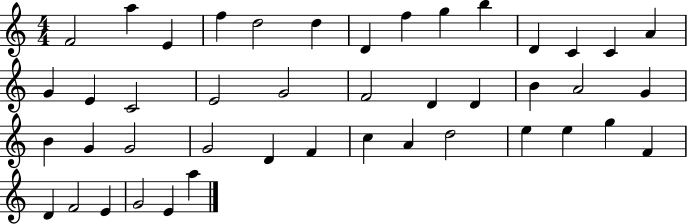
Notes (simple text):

F4/h A5/q E4/q F5/q D5/h D5/q D4/q F5/q G5/q B5/q D4/q C4/q C4/q A4/q G4/q E4/q C4/h E4/h G4/h F4/h D4/q D4/q B4/q A4/h G4/q B4/q G4/q G4/h G4/h D4/q F4/q C5/q A4/q D5/h E5/q E5/q G5/q F4/q D4/q F4/h E4/q G4/h E4/q A5/q